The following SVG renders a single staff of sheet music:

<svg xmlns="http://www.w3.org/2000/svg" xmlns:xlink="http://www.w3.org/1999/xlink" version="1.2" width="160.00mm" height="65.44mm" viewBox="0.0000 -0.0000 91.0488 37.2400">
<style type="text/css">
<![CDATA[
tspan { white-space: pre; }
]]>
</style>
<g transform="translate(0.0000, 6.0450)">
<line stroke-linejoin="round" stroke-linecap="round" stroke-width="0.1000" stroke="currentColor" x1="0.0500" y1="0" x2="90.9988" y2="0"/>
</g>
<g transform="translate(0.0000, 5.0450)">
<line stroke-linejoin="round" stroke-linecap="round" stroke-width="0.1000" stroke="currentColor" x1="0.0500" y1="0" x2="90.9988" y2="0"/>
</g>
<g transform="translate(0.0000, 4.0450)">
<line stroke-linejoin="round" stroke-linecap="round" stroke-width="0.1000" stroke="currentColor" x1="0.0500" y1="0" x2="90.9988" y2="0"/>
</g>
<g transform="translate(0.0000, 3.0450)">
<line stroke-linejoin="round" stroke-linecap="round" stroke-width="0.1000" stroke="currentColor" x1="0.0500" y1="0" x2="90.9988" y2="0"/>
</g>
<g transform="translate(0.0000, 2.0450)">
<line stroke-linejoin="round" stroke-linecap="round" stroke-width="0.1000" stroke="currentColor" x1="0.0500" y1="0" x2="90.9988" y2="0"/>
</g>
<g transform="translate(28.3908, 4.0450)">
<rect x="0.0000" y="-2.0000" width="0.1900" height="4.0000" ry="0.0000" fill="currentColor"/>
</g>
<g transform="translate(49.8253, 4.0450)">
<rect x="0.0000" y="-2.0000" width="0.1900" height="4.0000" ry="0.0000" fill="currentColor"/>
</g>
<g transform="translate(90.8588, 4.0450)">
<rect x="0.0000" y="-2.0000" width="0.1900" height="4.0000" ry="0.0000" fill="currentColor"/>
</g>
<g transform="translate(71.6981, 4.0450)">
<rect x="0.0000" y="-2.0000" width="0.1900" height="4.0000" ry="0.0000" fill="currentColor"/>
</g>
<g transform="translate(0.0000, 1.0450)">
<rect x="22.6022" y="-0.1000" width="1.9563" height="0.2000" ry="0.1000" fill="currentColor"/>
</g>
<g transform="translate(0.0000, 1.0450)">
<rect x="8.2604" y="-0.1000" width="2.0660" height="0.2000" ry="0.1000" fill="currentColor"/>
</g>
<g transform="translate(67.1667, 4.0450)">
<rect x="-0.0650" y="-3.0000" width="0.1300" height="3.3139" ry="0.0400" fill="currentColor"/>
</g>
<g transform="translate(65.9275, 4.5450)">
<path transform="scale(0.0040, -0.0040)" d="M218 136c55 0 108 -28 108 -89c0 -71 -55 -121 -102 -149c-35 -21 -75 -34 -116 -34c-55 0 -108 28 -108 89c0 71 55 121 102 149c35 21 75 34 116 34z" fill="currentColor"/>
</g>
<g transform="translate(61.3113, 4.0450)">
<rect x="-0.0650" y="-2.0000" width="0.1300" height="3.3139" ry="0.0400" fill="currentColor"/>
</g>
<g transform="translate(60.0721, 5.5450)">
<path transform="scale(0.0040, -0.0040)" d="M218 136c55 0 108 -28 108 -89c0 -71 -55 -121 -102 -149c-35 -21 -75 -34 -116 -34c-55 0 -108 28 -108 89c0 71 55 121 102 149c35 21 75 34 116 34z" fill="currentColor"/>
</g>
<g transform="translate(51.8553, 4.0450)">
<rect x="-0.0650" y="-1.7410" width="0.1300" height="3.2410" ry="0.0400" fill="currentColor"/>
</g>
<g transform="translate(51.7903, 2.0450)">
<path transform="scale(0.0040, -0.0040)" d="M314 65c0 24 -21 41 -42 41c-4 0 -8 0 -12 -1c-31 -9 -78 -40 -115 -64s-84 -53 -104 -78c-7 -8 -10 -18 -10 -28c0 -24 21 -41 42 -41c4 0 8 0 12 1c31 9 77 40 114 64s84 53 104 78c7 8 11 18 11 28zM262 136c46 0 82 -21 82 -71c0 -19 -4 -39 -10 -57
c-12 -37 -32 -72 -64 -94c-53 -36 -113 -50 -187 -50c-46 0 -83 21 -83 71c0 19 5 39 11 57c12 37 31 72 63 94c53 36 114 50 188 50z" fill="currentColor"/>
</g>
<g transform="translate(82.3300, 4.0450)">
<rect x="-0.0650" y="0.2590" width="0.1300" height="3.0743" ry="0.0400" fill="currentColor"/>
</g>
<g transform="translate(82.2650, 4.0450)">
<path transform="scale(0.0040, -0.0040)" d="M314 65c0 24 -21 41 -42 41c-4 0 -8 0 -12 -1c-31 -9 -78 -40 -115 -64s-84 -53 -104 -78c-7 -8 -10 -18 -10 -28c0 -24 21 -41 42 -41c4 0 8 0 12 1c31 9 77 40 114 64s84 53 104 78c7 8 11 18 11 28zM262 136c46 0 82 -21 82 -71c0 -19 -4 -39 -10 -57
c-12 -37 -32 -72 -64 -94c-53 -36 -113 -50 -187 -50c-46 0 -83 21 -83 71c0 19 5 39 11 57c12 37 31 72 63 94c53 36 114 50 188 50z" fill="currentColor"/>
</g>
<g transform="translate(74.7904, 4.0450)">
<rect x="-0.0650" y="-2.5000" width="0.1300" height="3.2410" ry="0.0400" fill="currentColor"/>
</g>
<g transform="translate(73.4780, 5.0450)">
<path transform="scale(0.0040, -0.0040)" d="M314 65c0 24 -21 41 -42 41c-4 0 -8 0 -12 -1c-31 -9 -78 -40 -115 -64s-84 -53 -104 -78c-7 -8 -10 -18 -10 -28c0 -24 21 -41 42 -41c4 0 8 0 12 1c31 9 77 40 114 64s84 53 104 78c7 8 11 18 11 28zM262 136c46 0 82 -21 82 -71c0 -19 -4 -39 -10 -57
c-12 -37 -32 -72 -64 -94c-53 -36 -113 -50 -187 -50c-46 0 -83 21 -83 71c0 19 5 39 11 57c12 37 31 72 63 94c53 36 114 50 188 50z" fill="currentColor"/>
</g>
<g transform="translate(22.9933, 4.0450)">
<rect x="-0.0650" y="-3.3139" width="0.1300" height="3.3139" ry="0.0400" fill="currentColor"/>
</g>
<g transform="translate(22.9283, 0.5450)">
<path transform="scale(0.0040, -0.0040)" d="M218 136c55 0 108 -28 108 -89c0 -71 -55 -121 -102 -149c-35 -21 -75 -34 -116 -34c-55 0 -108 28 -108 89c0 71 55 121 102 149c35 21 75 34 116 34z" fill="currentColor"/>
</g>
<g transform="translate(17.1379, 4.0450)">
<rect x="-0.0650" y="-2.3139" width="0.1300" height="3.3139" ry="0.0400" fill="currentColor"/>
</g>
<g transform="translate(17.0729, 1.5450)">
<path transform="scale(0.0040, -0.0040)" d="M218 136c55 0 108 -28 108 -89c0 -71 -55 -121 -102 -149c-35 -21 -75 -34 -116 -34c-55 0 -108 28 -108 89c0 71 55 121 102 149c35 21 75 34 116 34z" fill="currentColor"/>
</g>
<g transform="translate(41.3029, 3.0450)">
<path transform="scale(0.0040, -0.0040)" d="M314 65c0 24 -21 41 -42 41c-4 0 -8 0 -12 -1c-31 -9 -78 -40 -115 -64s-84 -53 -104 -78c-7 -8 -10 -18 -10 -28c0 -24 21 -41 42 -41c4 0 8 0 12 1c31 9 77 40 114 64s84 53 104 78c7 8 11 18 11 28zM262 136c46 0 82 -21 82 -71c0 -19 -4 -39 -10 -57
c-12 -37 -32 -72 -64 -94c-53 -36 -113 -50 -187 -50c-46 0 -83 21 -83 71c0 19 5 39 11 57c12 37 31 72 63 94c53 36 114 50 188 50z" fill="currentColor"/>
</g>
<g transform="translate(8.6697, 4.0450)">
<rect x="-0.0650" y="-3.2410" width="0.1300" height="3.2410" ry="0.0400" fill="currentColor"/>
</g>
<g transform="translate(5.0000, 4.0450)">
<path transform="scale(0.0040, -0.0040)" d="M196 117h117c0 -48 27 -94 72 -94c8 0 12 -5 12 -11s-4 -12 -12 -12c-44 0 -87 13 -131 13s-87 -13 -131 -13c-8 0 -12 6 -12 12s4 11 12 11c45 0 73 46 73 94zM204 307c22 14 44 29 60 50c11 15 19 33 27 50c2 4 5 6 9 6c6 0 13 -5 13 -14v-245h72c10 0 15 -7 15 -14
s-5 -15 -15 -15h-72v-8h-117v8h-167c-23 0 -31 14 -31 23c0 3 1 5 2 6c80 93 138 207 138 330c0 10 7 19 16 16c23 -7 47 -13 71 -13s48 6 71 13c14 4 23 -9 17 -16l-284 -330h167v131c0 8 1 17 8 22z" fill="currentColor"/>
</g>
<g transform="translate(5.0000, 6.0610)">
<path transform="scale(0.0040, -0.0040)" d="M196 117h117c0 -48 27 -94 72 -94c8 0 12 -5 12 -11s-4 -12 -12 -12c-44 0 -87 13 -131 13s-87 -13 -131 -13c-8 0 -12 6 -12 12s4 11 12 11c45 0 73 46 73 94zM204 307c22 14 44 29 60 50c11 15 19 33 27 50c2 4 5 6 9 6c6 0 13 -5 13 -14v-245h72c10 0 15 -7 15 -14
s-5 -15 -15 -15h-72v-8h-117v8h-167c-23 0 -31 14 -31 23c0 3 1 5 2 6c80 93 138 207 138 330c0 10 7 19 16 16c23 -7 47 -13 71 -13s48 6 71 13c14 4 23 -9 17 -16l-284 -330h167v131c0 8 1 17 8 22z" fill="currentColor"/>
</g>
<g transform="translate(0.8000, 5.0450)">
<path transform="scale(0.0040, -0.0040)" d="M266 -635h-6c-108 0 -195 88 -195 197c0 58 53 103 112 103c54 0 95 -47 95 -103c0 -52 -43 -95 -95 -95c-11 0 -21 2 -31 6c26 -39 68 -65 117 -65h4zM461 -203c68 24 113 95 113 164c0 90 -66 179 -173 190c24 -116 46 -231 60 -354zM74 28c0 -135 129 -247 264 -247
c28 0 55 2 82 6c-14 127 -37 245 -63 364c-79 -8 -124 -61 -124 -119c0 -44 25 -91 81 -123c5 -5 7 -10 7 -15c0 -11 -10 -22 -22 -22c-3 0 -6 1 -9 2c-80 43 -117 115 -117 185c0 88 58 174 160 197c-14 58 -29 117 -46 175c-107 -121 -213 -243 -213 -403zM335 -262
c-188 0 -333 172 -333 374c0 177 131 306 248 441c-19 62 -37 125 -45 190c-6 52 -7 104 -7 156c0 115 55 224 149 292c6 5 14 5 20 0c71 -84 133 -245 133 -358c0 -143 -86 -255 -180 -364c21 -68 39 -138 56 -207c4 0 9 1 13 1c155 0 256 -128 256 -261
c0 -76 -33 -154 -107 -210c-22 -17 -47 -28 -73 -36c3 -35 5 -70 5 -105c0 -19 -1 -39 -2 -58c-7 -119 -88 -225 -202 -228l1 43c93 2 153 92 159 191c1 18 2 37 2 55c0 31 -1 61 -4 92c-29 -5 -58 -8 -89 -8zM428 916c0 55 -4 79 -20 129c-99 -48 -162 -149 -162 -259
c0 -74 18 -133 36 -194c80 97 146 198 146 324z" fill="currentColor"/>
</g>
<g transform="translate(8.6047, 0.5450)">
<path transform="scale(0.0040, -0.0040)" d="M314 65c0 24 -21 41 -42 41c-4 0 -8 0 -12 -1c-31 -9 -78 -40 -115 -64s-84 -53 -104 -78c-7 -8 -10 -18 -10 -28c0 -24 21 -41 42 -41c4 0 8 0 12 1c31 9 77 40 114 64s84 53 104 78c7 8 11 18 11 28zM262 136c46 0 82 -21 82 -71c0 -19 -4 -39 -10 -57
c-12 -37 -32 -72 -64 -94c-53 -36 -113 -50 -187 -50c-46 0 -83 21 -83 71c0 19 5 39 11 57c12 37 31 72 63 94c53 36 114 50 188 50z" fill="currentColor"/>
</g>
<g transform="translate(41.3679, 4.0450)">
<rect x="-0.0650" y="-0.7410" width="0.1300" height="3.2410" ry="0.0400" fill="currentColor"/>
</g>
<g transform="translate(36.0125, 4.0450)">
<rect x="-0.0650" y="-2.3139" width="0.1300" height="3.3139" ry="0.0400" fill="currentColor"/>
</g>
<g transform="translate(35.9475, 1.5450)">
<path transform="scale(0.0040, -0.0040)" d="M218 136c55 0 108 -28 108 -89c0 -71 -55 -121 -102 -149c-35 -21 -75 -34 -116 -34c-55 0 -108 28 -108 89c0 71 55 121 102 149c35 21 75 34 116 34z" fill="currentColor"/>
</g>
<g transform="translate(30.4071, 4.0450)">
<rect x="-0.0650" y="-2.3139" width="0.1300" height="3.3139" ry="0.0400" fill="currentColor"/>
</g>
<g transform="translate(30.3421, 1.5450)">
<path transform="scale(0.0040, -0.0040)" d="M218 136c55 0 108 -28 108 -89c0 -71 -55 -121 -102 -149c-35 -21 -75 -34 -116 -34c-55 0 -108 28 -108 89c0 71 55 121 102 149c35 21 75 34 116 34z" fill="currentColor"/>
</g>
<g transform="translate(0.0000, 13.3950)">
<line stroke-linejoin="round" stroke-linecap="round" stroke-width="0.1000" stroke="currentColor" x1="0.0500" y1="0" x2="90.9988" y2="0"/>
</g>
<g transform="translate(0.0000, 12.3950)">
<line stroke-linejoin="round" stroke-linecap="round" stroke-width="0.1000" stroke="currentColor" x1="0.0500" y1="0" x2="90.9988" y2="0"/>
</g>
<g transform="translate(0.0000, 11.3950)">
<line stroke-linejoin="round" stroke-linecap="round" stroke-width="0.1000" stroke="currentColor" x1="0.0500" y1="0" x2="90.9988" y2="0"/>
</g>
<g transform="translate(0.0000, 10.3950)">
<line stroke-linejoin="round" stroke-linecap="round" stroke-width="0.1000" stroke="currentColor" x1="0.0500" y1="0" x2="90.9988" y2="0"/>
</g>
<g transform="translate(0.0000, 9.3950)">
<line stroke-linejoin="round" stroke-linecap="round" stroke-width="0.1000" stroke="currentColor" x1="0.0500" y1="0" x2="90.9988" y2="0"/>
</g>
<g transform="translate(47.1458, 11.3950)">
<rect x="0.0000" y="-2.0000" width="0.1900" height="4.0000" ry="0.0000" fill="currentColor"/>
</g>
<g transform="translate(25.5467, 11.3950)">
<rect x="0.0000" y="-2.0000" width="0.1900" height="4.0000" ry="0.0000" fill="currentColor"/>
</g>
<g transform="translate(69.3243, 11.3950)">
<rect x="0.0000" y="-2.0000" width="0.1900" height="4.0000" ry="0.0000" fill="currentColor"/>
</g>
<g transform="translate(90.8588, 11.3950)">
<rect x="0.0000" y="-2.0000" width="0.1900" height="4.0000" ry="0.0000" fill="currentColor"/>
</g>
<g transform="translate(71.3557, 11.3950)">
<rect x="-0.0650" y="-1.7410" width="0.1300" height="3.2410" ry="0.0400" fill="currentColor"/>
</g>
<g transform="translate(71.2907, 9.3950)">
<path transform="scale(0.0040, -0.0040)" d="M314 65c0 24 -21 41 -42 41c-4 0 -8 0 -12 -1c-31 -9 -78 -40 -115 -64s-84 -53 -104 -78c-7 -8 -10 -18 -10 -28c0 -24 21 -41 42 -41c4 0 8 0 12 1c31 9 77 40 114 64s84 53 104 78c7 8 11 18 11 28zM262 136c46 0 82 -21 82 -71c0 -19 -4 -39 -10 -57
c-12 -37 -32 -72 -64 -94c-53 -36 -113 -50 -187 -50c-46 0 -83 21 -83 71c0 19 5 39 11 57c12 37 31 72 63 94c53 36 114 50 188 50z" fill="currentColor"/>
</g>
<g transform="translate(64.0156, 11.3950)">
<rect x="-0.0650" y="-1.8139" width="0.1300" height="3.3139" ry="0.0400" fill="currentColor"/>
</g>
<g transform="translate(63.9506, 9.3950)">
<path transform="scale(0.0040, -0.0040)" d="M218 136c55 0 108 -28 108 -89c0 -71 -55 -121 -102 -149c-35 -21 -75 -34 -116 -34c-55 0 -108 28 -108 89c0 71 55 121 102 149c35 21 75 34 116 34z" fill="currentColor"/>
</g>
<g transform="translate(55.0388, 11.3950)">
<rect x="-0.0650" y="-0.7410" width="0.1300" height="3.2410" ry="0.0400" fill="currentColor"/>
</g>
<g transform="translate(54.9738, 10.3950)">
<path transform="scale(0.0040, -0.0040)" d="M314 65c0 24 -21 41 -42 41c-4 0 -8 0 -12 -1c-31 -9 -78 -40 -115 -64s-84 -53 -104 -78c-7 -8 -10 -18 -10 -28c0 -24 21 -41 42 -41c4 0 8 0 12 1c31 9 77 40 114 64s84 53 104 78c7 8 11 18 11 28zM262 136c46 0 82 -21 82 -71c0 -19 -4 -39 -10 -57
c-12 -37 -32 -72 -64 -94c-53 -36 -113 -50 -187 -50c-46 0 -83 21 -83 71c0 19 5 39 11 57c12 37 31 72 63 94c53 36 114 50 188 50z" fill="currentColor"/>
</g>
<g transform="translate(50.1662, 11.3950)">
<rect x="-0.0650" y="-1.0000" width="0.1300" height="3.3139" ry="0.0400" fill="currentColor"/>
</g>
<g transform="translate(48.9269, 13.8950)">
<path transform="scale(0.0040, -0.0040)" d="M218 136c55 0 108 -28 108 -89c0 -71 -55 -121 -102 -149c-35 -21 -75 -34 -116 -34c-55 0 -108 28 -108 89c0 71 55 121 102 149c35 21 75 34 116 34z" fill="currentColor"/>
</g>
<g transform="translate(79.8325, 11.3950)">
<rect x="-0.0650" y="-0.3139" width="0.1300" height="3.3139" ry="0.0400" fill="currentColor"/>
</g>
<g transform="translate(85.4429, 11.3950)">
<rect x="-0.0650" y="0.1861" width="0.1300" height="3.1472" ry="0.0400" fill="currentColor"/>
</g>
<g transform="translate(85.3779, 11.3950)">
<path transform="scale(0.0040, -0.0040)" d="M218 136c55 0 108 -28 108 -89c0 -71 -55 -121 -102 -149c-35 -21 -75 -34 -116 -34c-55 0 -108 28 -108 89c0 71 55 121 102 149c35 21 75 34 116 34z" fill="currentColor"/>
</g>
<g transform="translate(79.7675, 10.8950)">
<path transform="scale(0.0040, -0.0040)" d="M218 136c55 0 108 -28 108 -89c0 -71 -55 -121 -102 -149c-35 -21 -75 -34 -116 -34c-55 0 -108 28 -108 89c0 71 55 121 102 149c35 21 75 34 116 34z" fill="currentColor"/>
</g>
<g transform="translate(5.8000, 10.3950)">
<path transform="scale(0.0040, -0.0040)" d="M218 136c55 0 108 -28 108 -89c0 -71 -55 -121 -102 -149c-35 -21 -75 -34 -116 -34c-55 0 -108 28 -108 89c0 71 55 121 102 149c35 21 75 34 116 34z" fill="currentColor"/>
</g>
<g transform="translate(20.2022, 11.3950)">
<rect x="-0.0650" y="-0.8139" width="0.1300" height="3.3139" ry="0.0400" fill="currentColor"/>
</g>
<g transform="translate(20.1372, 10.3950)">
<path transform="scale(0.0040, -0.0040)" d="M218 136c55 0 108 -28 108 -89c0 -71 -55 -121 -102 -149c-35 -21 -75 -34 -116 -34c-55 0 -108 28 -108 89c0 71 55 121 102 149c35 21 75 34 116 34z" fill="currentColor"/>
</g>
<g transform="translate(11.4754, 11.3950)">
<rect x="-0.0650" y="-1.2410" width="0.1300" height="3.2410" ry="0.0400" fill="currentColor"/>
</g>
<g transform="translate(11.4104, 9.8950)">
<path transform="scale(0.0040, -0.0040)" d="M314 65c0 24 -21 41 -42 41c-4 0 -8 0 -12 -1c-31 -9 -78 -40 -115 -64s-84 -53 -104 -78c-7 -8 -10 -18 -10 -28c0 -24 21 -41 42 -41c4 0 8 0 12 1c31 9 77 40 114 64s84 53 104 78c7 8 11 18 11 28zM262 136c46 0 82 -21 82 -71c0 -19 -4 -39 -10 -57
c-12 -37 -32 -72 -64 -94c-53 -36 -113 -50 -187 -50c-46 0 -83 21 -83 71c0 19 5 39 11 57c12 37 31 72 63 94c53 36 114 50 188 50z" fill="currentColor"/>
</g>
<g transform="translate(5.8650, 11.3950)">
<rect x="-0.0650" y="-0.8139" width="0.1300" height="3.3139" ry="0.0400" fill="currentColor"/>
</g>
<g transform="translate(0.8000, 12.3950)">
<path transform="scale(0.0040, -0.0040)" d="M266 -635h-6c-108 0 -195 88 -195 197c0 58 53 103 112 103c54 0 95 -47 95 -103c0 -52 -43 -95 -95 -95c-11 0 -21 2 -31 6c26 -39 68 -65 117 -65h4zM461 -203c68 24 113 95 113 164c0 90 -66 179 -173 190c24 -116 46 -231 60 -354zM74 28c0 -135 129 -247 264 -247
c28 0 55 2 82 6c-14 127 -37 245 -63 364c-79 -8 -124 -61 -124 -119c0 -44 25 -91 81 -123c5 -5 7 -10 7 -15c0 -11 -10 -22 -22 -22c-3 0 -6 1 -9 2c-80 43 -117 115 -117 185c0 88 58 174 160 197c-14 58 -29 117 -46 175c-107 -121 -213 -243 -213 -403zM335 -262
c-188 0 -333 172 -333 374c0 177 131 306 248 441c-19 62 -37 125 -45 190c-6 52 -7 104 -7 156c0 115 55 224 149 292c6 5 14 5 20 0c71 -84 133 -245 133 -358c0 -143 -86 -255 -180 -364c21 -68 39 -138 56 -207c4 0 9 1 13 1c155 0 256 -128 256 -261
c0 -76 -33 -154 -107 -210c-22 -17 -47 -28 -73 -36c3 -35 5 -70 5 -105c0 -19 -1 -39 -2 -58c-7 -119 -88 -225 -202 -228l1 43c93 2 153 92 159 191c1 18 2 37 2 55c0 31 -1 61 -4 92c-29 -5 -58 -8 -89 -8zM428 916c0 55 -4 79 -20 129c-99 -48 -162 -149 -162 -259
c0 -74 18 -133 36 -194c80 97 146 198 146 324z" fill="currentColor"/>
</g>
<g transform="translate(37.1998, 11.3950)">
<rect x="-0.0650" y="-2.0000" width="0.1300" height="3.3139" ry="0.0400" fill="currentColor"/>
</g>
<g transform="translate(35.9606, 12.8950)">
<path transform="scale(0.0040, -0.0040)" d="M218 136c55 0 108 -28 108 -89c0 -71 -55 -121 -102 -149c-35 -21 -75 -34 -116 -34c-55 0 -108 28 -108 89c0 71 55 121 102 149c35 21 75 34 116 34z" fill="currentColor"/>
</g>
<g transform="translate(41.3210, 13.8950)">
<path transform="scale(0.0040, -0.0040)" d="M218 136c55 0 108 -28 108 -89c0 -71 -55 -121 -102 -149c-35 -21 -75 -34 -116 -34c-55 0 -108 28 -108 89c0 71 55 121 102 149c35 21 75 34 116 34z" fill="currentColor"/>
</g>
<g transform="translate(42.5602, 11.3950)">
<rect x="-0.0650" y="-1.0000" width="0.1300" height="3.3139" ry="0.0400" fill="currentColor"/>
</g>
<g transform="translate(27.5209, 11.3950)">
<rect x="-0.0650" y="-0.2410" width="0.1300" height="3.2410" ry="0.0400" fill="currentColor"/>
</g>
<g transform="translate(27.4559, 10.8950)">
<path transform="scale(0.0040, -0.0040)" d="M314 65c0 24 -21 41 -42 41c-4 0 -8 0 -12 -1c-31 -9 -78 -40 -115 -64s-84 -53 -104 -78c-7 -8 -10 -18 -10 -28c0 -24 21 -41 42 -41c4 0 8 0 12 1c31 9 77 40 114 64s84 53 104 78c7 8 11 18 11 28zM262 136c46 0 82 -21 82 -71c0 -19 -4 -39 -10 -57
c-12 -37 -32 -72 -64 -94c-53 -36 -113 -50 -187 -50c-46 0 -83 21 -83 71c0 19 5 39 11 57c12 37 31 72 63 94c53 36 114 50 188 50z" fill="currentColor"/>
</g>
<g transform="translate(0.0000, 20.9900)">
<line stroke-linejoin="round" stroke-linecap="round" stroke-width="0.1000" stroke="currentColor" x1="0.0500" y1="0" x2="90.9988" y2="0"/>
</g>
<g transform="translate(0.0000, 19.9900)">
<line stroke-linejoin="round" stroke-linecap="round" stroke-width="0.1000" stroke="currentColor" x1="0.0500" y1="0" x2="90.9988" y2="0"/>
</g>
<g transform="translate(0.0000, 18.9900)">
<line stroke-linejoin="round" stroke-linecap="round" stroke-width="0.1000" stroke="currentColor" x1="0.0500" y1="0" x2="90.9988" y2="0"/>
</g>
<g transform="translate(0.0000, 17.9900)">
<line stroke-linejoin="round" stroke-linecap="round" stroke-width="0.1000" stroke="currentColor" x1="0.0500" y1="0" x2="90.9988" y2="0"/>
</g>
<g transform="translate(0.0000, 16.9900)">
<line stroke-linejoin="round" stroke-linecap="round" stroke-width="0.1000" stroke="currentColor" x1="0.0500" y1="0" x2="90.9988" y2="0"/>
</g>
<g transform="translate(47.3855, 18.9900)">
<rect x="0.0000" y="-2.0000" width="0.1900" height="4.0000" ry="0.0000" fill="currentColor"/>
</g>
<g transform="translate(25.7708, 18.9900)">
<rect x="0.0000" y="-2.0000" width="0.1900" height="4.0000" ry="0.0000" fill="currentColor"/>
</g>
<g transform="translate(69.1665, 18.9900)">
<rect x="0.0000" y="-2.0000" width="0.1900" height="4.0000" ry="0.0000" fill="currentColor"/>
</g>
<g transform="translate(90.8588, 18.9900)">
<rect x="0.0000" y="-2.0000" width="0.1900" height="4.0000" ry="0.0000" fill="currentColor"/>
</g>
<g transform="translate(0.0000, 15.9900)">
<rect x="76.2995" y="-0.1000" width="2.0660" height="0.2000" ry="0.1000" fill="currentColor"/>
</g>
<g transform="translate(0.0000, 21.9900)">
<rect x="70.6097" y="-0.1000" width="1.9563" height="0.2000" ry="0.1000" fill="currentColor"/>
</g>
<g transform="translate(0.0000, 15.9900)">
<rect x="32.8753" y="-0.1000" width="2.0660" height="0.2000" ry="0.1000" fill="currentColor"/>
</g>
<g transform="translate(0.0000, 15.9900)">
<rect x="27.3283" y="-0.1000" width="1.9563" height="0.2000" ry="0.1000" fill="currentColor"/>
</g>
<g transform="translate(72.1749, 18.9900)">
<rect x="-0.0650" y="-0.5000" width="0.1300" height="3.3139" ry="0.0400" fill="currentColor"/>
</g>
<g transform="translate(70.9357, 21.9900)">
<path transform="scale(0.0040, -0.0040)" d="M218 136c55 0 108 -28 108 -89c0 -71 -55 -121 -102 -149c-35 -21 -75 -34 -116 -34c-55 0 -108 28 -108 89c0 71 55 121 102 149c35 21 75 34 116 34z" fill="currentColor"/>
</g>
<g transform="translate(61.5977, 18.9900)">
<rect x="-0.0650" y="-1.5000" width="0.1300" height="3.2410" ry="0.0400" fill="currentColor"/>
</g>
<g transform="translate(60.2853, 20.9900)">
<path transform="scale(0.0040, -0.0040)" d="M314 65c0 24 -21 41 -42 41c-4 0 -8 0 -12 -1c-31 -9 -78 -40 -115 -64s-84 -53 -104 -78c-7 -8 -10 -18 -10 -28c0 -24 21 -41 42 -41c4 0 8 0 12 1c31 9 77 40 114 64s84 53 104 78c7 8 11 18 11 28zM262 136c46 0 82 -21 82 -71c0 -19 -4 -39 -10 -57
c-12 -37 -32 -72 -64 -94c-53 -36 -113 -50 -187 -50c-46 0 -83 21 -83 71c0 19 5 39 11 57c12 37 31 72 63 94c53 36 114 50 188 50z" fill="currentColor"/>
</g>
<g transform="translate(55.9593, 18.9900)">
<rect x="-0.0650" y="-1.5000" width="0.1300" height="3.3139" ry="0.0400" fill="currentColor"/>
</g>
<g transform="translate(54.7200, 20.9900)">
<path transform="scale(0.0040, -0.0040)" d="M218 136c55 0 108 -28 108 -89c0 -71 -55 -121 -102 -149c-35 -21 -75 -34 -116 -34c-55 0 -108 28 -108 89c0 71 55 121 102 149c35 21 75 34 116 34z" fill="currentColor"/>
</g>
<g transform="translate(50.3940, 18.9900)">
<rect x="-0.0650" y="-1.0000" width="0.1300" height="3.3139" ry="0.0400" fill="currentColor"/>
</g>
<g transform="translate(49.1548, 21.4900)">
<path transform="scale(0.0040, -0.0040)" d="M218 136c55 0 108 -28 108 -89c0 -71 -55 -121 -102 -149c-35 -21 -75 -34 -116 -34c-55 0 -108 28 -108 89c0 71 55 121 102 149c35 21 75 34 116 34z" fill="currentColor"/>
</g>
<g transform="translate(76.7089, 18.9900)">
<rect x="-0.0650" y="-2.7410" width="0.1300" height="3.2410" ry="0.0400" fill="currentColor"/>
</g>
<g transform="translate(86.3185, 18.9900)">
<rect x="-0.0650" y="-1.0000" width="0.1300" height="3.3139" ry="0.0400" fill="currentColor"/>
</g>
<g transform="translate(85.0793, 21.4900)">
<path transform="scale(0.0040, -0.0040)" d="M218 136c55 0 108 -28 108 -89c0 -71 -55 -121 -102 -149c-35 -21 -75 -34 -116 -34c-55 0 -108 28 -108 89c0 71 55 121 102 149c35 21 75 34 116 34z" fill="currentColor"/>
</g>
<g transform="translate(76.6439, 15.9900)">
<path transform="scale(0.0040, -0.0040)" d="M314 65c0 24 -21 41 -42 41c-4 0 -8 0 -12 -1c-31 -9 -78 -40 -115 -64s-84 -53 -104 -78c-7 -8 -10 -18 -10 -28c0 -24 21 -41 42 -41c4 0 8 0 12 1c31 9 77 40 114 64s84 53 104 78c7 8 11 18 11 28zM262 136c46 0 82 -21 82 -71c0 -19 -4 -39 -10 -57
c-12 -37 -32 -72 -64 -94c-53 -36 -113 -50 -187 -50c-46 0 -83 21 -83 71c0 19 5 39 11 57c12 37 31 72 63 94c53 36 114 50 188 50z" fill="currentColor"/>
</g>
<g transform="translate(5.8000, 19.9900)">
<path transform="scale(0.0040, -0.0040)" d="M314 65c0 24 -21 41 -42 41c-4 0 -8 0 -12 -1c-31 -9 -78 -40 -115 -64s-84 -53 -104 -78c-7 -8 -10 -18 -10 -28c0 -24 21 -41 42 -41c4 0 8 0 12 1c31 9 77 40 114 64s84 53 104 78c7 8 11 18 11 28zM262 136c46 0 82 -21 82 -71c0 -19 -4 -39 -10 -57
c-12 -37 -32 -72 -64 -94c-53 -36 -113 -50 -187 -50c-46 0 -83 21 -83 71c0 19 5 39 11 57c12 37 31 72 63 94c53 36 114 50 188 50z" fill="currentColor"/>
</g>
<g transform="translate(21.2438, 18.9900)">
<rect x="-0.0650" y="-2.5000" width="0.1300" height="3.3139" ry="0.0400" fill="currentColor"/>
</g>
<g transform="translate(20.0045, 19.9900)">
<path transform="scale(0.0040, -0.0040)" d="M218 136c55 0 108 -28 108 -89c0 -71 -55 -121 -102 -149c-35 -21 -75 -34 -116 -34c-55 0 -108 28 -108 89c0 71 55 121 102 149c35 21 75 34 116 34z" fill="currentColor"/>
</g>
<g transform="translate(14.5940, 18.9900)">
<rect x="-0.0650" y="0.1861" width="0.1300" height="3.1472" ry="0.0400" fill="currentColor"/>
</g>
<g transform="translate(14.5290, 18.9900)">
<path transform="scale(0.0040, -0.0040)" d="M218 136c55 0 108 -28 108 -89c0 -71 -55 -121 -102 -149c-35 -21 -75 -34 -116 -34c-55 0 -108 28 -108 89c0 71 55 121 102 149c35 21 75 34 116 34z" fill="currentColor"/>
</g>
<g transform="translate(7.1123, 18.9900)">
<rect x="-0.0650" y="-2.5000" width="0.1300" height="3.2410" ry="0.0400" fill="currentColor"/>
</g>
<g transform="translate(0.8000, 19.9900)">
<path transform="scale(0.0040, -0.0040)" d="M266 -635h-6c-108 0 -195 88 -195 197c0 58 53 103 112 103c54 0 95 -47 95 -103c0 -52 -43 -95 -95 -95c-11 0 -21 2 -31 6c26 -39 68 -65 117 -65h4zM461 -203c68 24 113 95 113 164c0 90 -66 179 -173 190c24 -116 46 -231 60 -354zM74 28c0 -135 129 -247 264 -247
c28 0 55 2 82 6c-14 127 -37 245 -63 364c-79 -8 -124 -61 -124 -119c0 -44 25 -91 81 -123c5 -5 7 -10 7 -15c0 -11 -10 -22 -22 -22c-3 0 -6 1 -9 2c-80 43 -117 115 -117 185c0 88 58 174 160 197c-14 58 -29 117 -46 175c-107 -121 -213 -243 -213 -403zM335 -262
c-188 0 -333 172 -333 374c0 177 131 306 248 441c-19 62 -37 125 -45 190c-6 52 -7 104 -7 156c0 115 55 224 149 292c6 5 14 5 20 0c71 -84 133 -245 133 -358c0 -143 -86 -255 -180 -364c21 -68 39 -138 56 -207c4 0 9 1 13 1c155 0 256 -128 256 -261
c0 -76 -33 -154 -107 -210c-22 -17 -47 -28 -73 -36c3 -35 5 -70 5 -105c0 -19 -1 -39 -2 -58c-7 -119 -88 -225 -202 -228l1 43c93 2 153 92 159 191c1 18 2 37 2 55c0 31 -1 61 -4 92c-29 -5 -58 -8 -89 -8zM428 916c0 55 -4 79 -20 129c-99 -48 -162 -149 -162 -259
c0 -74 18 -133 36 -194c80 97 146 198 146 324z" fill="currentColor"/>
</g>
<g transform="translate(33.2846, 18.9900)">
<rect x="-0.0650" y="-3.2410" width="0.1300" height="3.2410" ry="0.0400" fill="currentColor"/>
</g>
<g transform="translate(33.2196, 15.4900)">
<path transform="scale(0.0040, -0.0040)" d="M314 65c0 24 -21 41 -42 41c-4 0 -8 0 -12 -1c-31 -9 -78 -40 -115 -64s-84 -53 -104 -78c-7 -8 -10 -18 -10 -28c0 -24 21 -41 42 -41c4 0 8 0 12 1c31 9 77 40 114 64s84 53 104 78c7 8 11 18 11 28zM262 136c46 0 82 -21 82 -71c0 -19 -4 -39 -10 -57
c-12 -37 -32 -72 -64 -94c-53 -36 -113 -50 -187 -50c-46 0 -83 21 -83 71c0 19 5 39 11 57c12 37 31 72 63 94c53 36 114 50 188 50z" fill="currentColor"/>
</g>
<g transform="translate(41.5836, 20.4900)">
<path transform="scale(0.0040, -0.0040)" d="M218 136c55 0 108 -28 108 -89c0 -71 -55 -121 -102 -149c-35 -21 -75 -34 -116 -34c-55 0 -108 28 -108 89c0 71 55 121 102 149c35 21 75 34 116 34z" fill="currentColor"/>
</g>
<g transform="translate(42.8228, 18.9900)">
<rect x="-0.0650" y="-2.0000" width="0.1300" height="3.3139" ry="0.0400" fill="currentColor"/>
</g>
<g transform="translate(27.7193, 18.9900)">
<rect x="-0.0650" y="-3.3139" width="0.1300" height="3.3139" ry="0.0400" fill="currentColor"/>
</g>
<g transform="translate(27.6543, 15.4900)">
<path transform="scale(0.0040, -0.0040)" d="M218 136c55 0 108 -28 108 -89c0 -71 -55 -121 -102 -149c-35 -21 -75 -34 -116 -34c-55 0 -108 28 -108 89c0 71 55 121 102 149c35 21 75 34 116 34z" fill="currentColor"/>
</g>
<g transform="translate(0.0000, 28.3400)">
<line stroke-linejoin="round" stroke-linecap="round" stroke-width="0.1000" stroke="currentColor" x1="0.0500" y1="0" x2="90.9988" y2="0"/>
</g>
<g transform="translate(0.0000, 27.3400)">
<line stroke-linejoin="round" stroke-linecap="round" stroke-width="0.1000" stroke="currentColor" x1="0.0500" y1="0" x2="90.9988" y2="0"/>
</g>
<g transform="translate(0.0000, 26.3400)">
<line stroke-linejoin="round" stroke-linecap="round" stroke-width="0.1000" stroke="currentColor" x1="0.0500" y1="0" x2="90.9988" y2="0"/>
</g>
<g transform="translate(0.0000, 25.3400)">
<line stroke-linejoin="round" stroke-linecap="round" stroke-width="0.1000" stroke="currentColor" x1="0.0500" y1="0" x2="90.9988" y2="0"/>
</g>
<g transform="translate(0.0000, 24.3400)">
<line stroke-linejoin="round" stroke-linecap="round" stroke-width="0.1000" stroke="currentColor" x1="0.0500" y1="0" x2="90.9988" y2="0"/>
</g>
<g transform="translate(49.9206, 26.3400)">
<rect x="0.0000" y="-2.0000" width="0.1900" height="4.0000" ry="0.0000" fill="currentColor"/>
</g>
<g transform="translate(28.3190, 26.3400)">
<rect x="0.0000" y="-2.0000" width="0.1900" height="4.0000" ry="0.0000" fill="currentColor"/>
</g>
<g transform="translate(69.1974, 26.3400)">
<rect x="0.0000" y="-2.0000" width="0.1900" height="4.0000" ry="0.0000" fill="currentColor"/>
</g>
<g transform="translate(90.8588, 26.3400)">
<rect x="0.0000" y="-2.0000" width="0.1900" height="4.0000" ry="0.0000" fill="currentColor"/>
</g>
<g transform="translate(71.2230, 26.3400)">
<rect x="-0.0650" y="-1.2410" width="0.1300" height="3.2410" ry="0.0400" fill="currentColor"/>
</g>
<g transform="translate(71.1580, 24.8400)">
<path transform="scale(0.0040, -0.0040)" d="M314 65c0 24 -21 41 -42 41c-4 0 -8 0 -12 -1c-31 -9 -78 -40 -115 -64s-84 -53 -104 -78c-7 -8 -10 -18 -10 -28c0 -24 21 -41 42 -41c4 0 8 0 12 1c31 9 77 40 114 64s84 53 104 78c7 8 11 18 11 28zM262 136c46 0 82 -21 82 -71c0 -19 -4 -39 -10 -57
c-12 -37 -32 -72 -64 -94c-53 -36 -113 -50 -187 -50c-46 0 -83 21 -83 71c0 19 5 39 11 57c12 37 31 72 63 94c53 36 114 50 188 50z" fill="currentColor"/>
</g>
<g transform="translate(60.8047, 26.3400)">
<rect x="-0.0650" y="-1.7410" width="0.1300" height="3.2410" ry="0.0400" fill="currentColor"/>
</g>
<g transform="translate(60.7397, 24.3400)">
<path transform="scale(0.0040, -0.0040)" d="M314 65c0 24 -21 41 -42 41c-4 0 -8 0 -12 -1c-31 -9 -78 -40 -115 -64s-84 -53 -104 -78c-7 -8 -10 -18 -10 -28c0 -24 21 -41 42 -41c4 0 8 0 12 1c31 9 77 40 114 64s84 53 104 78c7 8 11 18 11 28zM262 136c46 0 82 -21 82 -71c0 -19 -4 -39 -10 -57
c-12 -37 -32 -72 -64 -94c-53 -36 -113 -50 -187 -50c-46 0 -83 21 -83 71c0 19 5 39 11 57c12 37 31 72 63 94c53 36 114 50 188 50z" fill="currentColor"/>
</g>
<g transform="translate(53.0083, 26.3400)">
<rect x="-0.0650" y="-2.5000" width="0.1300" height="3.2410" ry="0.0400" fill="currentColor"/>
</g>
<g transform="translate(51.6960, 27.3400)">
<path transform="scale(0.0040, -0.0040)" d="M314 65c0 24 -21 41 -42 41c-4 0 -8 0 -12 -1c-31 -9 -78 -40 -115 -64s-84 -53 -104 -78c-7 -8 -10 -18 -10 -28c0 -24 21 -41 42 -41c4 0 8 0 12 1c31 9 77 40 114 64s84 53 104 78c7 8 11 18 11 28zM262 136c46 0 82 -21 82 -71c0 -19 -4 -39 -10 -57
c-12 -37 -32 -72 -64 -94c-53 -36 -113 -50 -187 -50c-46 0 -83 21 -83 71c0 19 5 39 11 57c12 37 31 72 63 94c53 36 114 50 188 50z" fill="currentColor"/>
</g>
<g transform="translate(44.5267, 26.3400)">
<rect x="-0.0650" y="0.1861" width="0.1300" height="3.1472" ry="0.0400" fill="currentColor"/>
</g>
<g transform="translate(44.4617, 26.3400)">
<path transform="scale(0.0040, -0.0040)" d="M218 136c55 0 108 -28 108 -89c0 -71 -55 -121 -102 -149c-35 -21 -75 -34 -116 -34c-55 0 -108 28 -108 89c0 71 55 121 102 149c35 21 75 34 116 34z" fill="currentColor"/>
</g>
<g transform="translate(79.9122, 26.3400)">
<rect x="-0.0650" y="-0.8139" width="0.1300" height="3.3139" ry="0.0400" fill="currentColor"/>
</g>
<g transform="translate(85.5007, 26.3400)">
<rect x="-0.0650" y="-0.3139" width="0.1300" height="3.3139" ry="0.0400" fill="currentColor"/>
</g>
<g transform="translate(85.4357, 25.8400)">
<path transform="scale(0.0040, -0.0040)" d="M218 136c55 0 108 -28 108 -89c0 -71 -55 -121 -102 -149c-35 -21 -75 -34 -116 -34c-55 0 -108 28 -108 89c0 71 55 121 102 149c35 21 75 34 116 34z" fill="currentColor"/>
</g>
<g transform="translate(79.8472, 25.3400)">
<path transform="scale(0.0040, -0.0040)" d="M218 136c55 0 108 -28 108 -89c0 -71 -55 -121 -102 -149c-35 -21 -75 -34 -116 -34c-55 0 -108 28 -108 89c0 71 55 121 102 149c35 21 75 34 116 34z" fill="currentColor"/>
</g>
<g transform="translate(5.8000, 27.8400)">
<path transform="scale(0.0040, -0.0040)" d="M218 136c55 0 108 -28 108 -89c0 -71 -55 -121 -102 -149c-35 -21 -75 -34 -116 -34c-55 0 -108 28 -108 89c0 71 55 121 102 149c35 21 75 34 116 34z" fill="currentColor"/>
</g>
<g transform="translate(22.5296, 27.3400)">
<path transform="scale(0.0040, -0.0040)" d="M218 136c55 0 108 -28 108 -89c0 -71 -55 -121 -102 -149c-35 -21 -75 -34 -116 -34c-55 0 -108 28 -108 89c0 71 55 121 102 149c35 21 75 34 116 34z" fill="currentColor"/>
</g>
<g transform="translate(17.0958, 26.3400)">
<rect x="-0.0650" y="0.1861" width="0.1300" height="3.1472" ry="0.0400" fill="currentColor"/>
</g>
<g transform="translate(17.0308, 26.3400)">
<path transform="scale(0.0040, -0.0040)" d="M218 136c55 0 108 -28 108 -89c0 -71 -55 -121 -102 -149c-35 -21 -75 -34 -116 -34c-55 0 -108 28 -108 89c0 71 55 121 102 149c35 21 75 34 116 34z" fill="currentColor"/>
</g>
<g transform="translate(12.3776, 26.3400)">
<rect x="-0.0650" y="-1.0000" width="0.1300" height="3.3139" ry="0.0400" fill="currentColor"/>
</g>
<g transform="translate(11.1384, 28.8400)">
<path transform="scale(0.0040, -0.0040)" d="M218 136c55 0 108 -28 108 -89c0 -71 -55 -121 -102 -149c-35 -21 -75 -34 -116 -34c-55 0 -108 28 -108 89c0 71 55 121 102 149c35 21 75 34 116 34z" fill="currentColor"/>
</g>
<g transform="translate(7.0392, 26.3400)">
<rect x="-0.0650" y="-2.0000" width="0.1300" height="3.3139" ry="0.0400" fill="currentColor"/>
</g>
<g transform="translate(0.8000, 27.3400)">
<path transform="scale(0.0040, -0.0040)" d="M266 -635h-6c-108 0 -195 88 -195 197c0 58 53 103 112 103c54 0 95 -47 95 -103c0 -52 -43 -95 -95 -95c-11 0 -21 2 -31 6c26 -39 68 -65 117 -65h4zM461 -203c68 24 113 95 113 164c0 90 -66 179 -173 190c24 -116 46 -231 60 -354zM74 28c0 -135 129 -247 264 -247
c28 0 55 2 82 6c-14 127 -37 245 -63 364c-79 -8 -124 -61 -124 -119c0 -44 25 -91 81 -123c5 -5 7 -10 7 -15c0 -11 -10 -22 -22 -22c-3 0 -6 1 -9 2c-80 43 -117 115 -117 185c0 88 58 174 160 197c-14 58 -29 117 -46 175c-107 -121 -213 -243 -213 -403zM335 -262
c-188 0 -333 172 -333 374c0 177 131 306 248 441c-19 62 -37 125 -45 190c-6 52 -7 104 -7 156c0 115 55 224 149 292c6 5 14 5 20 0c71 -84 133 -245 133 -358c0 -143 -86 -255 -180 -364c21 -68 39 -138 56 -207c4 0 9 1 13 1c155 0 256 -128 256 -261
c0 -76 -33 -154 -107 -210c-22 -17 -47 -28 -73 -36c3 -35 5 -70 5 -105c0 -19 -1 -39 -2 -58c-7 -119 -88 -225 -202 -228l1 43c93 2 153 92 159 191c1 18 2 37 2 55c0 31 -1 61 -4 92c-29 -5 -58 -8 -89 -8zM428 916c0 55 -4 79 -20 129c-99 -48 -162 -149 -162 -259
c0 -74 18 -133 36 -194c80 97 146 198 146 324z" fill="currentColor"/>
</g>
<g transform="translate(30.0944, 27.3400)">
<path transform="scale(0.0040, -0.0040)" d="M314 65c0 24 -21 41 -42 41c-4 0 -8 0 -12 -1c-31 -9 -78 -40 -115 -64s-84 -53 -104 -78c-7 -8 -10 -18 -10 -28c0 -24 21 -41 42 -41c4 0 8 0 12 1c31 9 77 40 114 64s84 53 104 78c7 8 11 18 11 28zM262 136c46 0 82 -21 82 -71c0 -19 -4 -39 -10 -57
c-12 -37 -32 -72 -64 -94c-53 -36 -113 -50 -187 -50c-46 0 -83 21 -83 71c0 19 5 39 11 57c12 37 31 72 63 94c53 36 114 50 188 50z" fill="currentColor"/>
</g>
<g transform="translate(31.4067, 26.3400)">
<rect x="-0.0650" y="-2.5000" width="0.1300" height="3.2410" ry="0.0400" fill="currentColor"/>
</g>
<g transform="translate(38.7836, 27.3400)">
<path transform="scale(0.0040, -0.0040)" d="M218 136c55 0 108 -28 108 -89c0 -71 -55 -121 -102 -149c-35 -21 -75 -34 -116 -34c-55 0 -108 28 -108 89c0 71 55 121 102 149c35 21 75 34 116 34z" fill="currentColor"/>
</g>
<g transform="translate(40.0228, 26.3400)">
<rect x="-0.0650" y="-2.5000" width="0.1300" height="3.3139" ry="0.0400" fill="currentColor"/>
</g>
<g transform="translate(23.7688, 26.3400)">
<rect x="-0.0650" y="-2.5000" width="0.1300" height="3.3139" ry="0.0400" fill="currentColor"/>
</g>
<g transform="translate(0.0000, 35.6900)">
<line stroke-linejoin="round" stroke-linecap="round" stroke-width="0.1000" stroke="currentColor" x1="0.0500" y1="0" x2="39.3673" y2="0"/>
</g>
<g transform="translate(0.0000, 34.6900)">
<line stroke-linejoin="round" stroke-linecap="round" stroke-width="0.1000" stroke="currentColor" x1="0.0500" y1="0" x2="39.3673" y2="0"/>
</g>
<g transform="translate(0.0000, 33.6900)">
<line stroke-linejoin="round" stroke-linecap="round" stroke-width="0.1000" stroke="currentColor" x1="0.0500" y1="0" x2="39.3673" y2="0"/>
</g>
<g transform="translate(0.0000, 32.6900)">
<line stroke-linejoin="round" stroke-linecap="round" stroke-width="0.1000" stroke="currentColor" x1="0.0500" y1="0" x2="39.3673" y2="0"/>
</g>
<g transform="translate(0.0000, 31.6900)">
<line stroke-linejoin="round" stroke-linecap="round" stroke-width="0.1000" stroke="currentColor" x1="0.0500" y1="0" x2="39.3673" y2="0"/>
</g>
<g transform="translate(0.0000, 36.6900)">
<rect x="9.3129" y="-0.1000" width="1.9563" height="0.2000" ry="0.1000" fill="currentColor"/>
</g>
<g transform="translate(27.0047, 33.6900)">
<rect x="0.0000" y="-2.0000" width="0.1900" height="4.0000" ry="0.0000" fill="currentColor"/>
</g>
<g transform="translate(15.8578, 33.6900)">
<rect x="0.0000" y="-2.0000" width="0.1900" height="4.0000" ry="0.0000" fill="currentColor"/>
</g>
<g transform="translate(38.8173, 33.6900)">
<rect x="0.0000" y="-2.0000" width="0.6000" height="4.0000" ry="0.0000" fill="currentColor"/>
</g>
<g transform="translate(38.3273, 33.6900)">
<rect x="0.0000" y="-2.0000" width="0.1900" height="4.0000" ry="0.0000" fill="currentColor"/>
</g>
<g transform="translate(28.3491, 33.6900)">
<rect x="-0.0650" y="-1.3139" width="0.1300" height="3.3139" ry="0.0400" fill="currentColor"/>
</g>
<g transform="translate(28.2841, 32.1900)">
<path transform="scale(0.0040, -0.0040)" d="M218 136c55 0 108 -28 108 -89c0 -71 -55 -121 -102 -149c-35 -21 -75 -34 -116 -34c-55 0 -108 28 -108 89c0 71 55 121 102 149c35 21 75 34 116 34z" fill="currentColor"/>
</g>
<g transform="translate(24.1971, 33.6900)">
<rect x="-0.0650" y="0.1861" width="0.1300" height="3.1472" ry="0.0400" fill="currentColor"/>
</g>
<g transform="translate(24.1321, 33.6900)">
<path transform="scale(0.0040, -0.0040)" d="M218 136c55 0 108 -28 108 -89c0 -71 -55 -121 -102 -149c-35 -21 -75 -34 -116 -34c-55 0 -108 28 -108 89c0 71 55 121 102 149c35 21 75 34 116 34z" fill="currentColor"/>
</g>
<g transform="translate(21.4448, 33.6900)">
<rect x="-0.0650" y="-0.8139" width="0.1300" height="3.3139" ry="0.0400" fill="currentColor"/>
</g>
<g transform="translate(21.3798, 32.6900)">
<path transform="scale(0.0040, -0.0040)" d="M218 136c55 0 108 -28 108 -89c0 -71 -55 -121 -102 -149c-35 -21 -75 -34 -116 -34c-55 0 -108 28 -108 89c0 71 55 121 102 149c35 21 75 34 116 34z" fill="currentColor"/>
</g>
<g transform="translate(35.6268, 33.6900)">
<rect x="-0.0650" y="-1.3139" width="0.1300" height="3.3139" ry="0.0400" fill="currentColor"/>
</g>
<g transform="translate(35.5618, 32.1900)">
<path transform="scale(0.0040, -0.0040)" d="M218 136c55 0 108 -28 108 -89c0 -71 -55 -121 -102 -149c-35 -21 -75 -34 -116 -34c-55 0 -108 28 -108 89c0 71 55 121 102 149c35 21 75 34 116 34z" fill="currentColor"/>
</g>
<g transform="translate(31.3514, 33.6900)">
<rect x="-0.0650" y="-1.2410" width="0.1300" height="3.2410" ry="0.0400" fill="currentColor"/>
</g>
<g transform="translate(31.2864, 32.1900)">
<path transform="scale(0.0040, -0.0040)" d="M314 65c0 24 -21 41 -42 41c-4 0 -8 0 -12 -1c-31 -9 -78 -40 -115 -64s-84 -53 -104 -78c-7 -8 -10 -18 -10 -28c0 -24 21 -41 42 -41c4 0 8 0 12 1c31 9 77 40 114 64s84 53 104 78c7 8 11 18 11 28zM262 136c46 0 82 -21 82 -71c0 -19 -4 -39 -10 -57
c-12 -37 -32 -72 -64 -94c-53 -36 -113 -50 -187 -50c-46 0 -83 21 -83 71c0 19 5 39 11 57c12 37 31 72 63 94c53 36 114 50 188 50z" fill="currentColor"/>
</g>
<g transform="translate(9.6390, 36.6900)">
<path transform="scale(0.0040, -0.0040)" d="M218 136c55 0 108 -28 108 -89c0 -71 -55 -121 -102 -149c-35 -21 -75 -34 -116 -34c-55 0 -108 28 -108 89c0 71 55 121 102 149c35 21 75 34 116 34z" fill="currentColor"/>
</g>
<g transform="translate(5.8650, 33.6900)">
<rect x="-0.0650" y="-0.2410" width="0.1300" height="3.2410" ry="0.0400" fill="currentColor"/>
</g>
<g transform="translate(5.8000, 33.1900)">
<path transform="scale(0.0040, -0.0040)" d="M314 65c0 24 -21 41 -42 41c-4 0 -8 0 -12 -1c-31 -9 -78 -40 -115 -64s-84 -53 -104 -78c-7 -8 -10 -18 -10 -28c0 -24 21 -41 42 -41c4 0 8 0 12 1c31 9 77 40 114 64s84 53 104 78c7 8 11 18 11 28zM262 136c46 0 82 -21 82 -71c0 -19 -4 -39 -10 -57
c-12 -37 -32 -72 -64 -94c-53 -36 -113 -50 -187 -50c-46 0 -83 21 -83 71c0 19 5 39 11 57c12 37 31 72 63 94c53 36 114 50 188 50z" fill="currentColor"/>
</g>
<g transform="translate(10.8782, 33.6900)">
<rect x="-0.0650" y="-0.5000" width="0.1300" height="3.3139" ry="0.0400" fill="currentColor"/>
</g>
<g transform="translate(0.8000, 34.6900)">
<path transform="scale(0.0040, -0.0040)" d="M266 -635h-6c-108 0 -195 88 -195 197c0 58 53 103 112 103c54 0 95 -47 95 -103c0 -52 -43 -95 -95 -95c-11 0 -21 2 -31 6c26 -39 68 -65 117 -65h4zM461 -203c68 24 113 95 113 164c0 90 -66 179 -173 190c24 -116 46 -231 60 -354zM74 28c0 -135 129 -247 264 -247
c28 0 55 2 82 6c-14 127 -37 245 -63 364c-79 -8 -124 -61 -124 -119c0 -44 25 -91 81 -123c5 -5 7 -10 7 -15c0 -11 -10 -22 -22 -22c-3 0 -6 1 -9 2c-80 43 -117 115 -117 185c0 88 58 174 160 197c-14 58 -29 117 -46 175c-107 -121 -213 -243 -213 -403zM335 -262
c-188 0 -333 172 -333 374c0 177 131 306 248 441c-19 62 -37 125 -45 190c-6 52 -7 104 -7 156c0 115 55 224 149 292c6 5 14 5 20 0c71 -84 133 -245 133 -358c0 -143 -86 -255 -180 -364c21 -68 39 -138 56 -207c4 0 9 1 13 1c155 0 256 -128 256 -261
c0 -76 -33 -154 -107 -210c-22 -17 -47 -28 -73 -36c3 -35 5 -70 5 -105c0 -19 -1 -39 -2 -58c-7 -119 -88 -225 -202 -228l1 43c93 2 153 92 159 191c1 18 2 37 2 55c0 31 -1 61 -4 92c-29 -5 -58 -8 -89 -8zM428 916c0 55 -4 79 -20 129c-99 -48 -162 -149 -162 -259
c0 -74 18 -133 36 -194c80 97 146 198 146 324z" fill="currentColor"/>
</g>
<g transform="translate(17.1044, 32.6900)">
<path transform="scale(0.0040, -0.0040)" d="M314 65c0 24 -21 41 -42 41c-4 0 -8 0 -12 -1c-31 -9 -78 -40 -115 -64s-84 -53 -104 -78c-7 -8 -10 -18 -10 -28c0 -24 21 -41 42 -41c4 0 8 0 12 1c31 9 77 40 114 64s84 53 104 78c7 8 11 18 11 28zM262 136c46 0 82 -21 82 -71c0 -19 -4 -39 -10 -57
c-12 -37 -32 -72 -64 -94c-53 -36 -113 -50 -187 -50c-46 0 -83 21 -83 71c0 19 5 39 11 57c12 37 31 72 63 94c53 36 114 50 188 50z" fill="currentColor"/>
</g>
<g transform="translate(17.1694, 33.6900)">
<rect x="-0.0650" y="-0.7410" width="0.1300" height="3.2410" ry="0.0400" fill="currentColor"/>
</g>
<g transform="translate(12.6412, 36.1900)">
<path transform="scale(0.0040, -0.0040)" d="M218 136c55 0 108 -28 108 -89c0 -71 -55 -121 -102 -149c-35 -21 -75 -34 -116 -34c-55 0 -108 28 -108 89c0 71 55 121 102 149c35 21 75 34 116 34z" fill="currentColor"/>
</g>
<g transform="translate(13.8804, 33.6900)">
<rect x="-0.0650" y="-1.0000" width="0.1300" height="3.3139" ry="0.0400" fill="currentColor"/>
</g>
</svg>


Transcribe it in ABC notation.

X:1
T:
M:4/4
L:1/8
K:C
b4 g2 b2 | g2 g2 d4 | f4 F2 A2 | G4 B4 |
d2 e4 d2 | c4 F2 D2 | D2 d4 f2 | f4 c2 B2 |
G4 B2 G2 | b2 b4 F2 | D2 E2 E4 | C2 a4 D2 |
F2 D2 B2 G2 | G4 G2 B2 | G4 f4 | e4 d2 c2 |
c4 C2 D2 | d4 d2 B2 | e2 e4 e2 |]